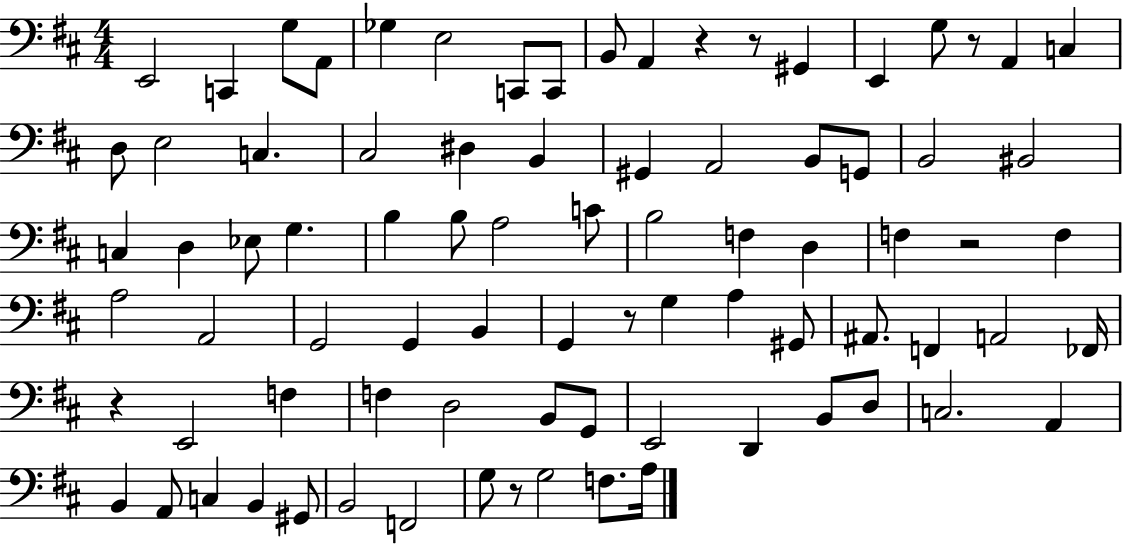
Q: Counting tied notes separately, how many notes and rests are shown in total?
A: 83